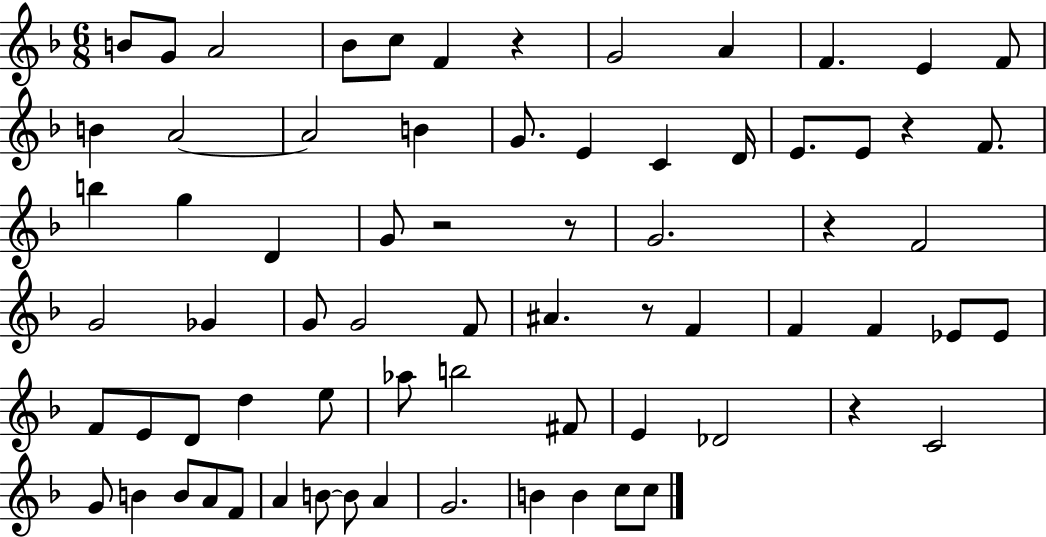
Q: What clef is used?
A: treble